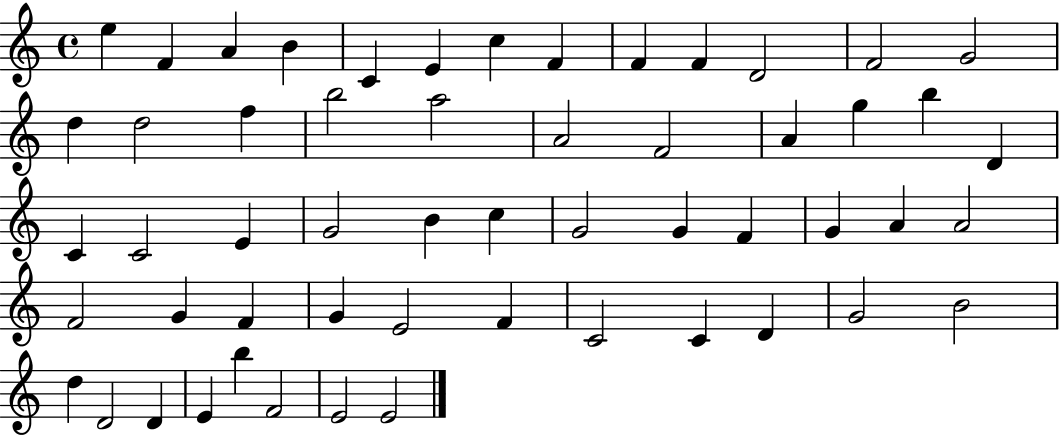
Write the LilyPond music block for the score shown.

{
  \clef treble
  \time 4/4
  \defaultTimeSignature
  \key c \major
  e''4 f'4 a'4 b'4 | c'4 e'4 c''4 f'4 | f'4 f'4 d'2 | f'2 g'2 | \break d''4 d''2 f''4 | b''2 a''2 | a'2 f'2 | a'4 g''4 b''4 d'4 | \break c'4 c'2 e'4 | g'2 b'4 c''4 | g'2 g'4 f'4 | g'4 a'4 a'2 | \break f'2 g'4 f'4 | g'4 e'2 f'4 | c'2 c'4 d'4 | g'2 b'2 | \break d''4 d'2 d'4 | e'4 b''4 f'2 | e'2 e'2 | \bar "|."
}